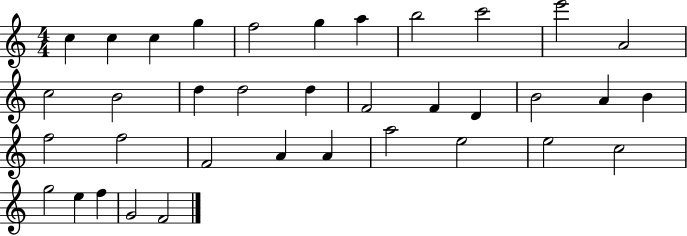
C5/q C5/q C5/q G5/q F5/h G5/q A5/q B5/h C6/h E6/h A4/h C5/h B4/h D5/q D5/h D5/q F4/h F4/q D4/q B4/h A4/q B4/q F5/h F5/h F4/h A4/q A4/q A5/h E5/h E5/h C5/h G5/h E5/q F5/q G4/h F4/h